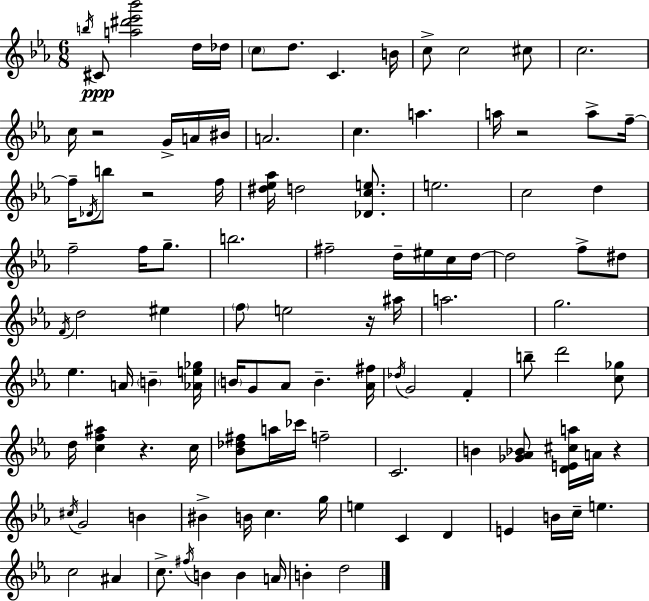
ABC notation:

X:1
T:
M:6/8
L:1/8
K:Eb
{/=b/2} !ppp!^C [=a^d'e'_b']4 =d/2 _d/2 | c d3/2 C3 =B/2 | !accent!c c4 ^c | c6 |
c/2 z4 !accent!G/2 =A/2 ^B/2 | =A6 | c3 =a3 | =a/2 z4 !accent!=a !tenuto!f/2- |
!tenuto!f/2 {/_D/2} =b z4 f/2 | [^dea]/2 =d4 [_Dc=e]3/2 | =e6 | c4 d2 |
!tenuto!f4 f/2 !tenuto!g3/2 | =b6 | !tenuto!^f4 !tenuto!d/2 ^e/2 c/2 d/2- | d4 !accent!f ^d |
{/F/2} d4 ^e2 | f =e4 z/2 ^a/2 | =a6 | g6 |
e3 =A/2 !tenuto!=B2 [_A=e_g]/2 | =B/2 G A !tenuto!=B3 [A^f]/2 | {/_d/2} G4 .F2 | !tenuto!=b d'4 [c_g] |
d/2 [cf^a]2 z3 c/2 | [B_d^f] =a/2 _c'/2 !tenuto!=f4 | C6 | =B2 [_GA_B] [D=E^c=a]/2 =A/2 z2 |
{/^c/2} G4 =B2 | !accent!^B2 =B/2 c3 g/2 | =e2 C2 D2 | =E2 =B/2 !tenuto!c/2 =e3 |
c4 ^A2 | !accent!c3/2 {/^f/2} =B2 =B2 =A/2 | .=B2 d4 |]